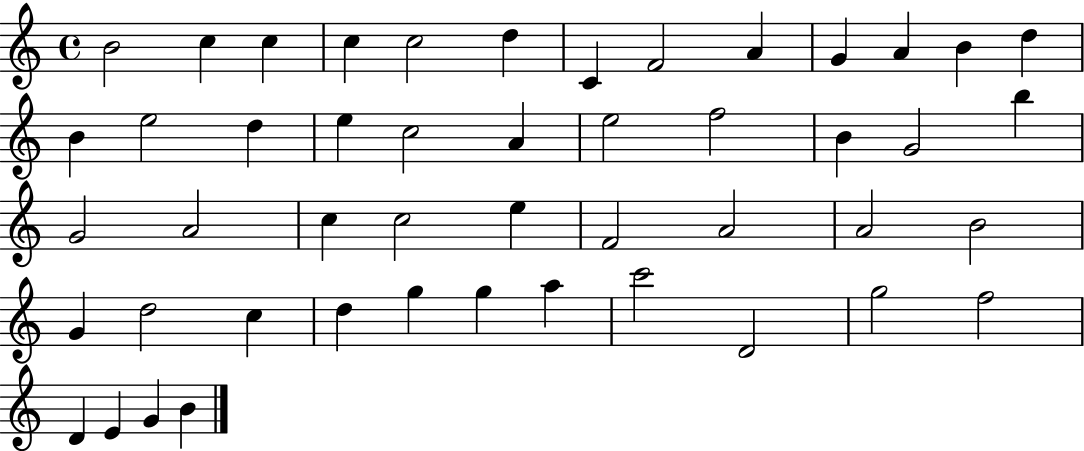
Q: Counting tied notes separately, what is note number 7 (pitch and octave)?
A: C4